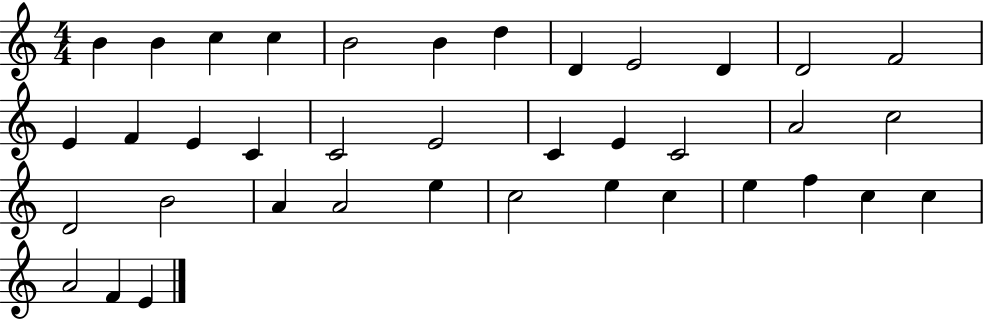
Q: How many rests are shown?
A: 0